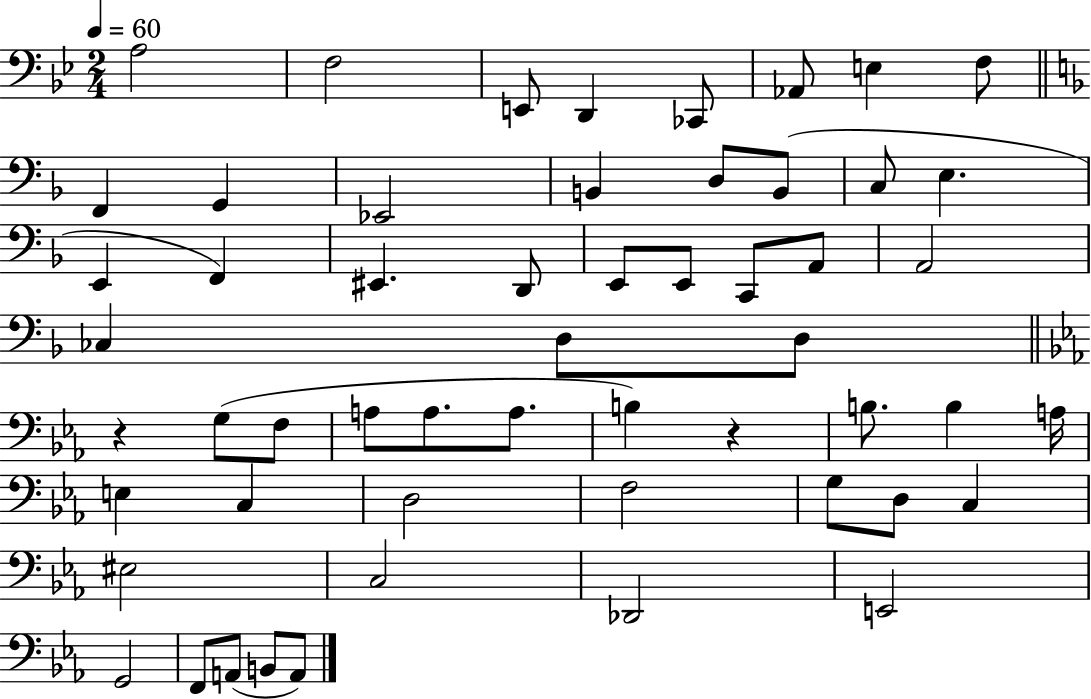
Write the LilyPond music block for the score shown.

{
  \clef bass
  \numericTimeSignature
  \time 2/4
  \key bes \major
  \tempo 4 = 60
  a2 | f2 | e,8 d,4 ces,8 | aes,8 e4 f8 | \break \bar "||" \break \key f \major f,4 g,4 | ees,2 | b,4 d8 b,8( | c8 e4. | \break e,4 f,4) | eis,4. d,8 | e,8 e,8 c,8 a,8 | a,2 | \break ces4 d8 d8 | \bar "||" \break \key ees \major r4 g8( f8 | a8 a8. a8. | b4) r4 | b8. b4 a16 | \break e4 c4 | d2 | f2 | g8 d8 c4 | \break eis2 | c2 | des,2 | e,2 | \break g,2 | f,8 a,8( b,8 a,8) | \bar "|."
}